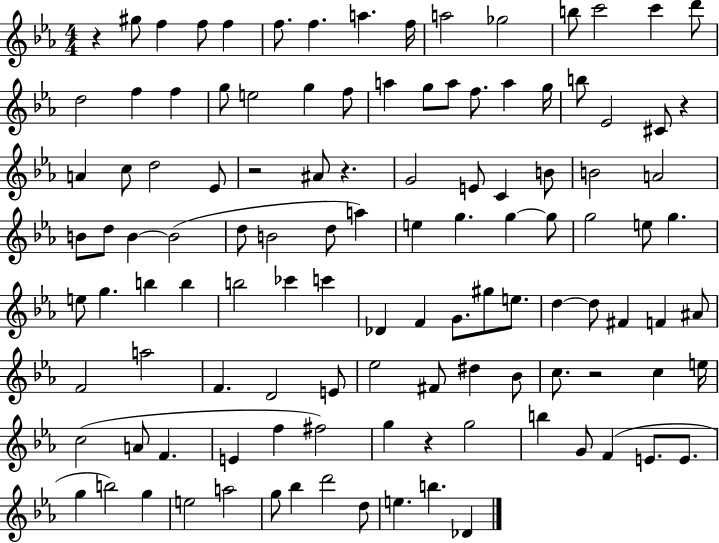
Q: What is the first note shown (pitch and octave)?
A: G#5